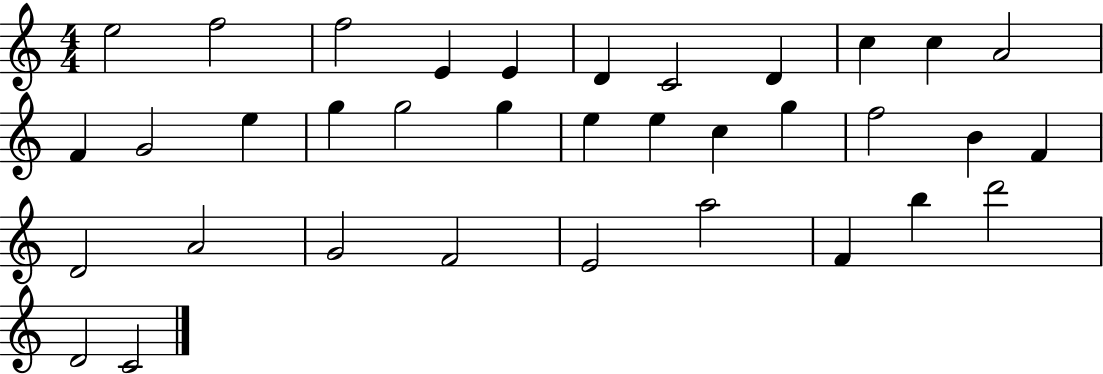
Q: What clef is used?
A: treble